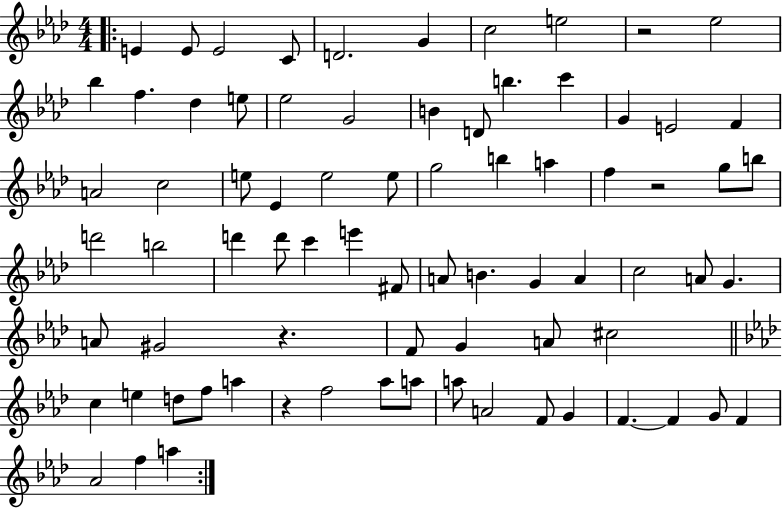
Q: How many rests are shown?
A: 4